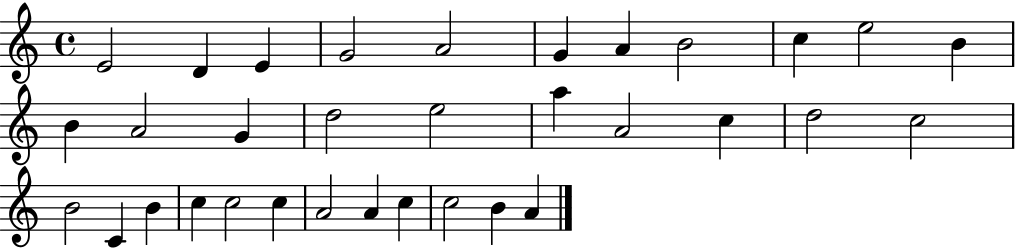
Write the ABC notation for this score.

X:1
T:
M:C
L:1/8
K:C
E4 D2 E2 | G4 A4 | G2 A2 B4 | c2 e4 B2 |
B2 A4 G2 | d4 e4 | a2 A4 c2 | d4 c4 |
B4 C2 B2 | c2 c4 c2 | A4 A2 c2 | c4 B2 A2 |]